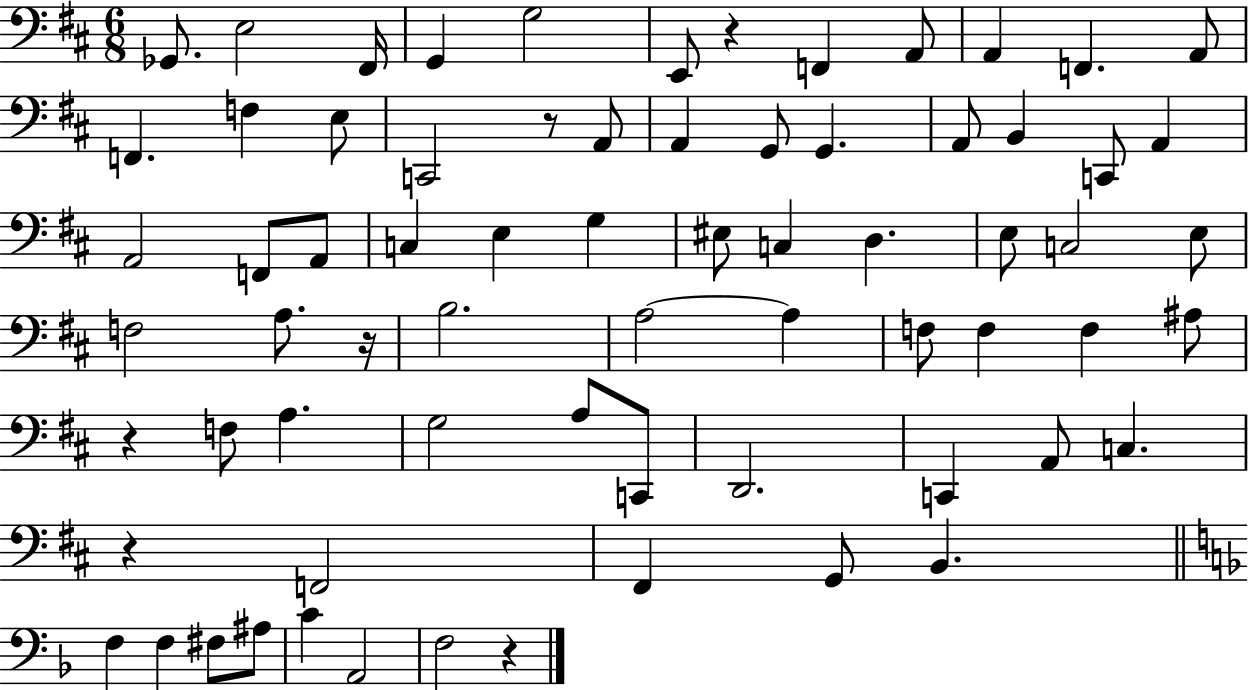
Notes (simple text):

Gb2/e. E3/h F#2/s G2/q G3/h E2/e R/q F2/q A2/e A2/q F2/q. A2/e F2/q. F3/q E3/e C2/h R/e A2/e A2/q G2/e G2/q. A2/e B2/q C2/e A2/q A2/h F2/e A2/e C3/q E3/q G3/q E#3/e C3/q D3/q. E3/e C3/h E3/e F3/h A3/e. R/s B3/h. A3/h A3/q F3/e F3/q F3/q A#3/e R/q F3/e A3/q. G3/h A3/e C2/e D2/h. C2/q A2/e C3/q. R/q F2/h F#2/q G2/e B2/q. F3/q F3/q F#3/e A#3/e C4/q A2/h F3/h R/q